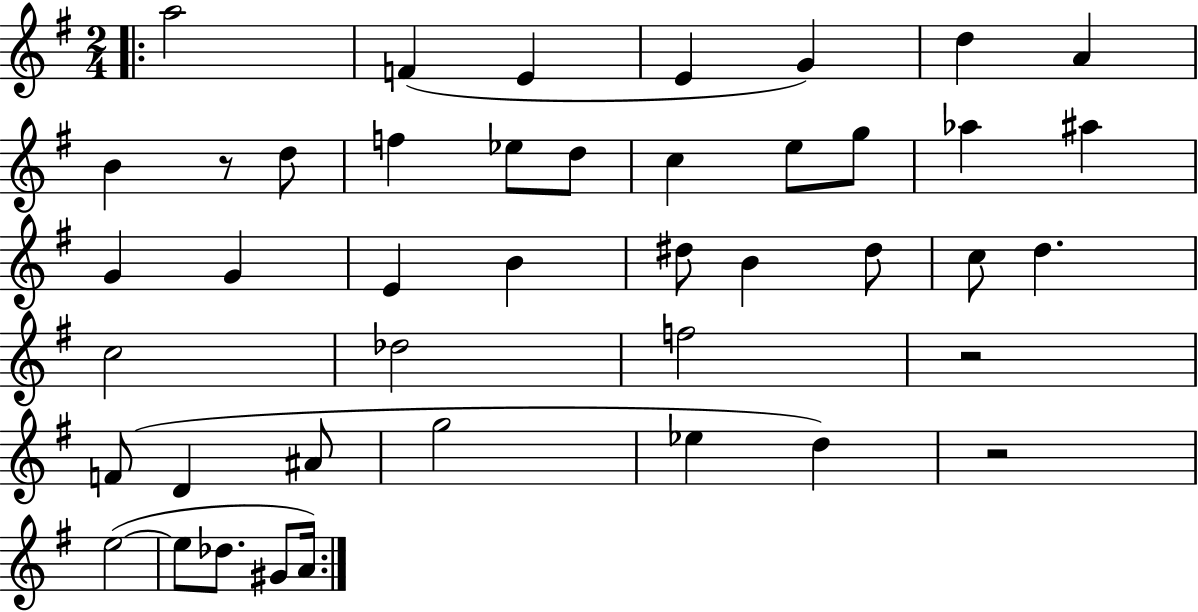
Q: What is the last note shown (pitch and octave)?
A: A4